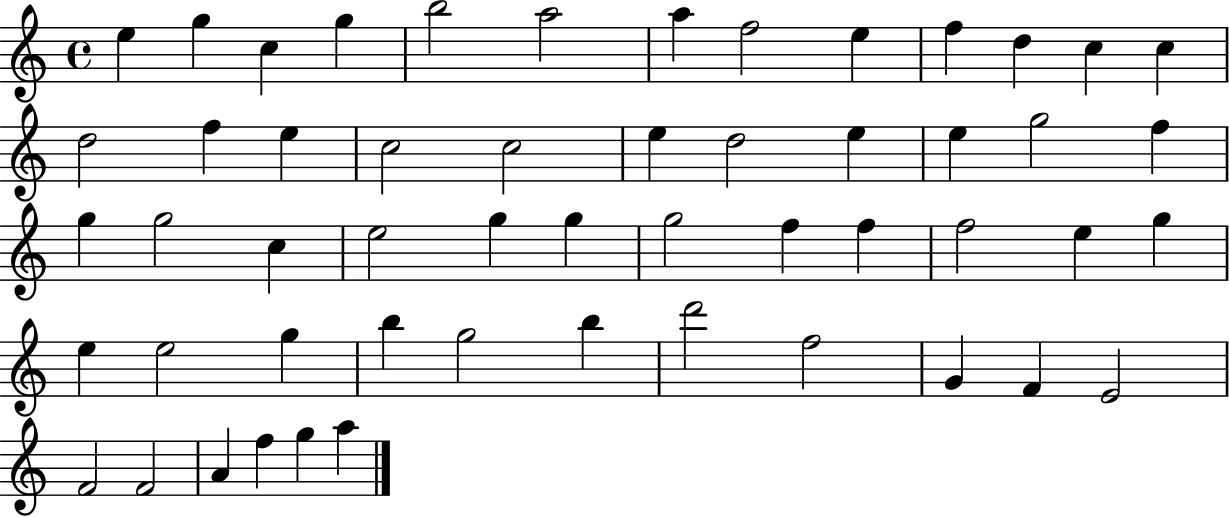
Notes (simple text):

E5/q G5/q C5/q G5/q B5/h A5/h A5/q F5/h E5/q F5/q D5/q C5/q C5/q D5/h F5/q E5/q C5/h C5/h E5/q D5/h E5/q E5/q G5/h F5/q G5/q G5/h C5/q E5/h G5/q G5/q G5/h F5/q F5/q F5/h E5/q G5/q E5/q E5/h G5/q B5/q G5/h B5/q D6/h F5/h G4/q F4/q E4/h F4/h F4/h A4/q F5/q G5/q A5/q